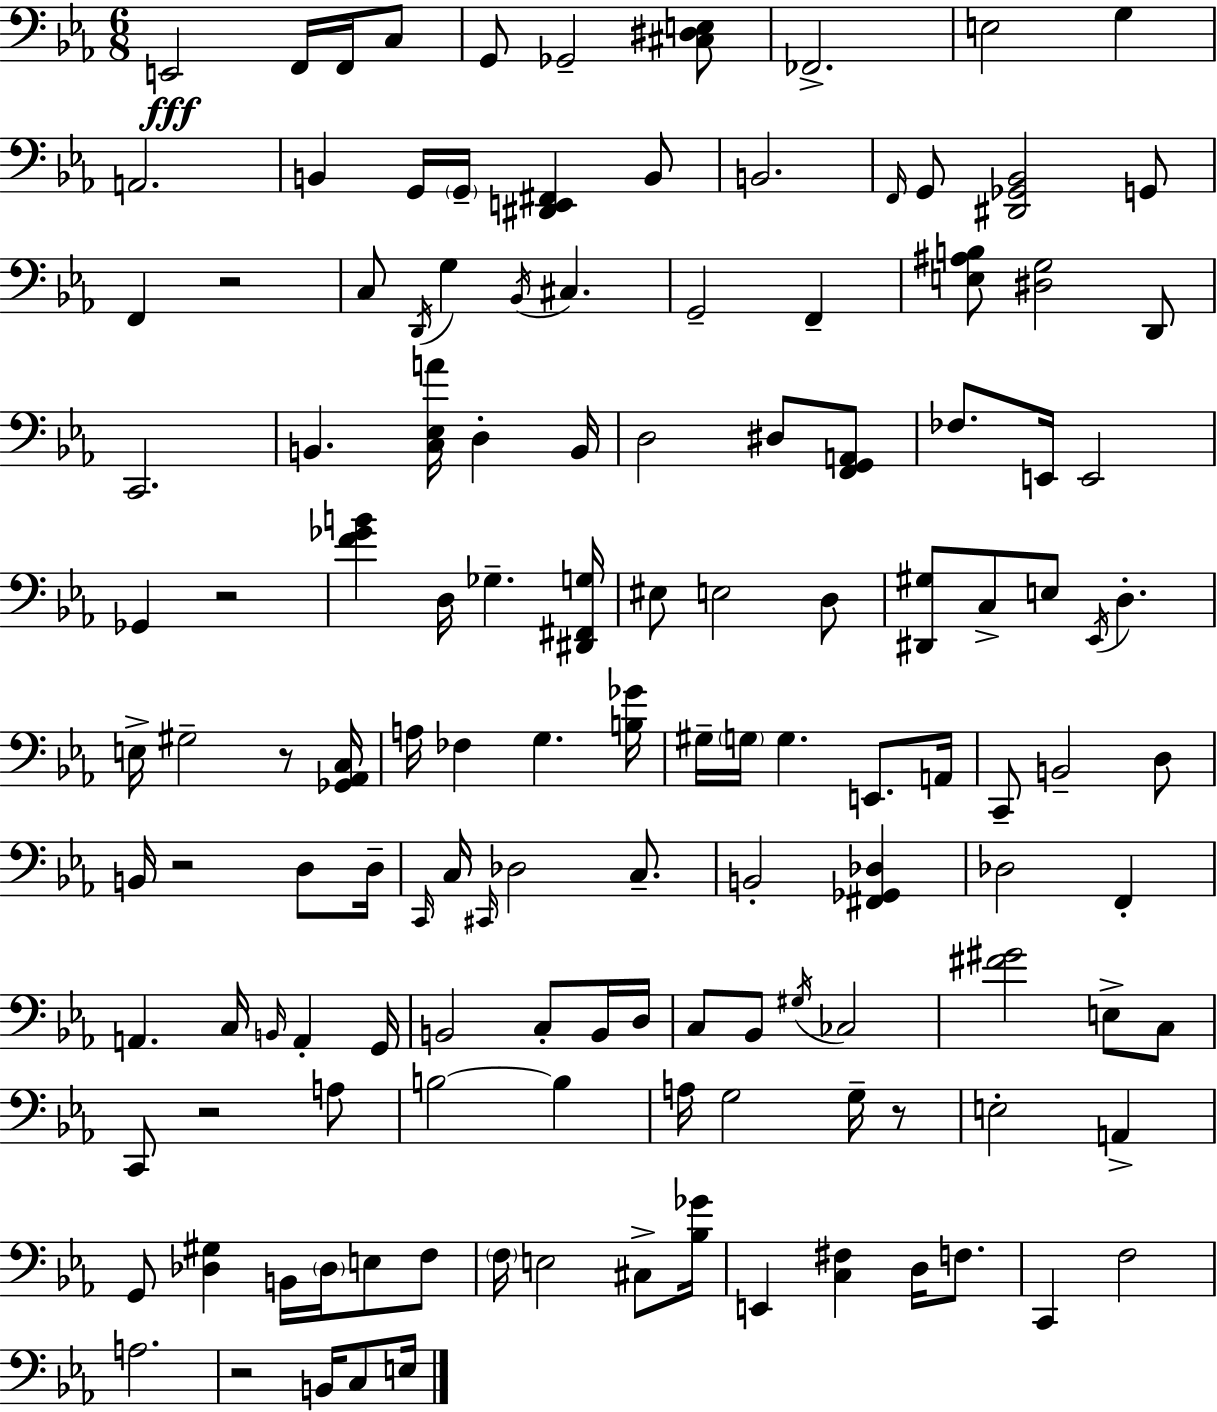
E2/h F2/s F2/s C3/e G2/e Gb2/h [C#3,D#3,E3]/e Fb2/h. E3/h G3/q A2/h. B2/q G2/s G2/s [D#2,E2,F#2]/q B2/e B2/h. {F2/s} G2/e [D#2,Gb2,Bb2]/h G2/e F2/q R/h C3/e {D2/s} G3/q {Bb2/s} C#3/q. G2/h F2/q [E3,A#3,B3]/e [D#3,G3]/h D2/e C2/h. B2/q. [C3,Eb3,A4]/s D3/q B2/s D3/h D#3/e [F2,G2,A2]/e Fb3/e. E2/s E2/h Gb2/q R/h [F4,Gb4,B4]/q D3/s Gb3/q. [D#2,F#2,G3]/s E#3/e E3/h D3/e [D#2,G#3]/e C3/e E3/e {Eb2/s} D3/q. E3/s G#3/h R/e [Gb2,Ab2,C3]/s A3/s Fb3/q G3/q. [B3,Gb4]/s G#3/s G3/s G3/q. E2/e. A2/s C2/e B2/h D3/e B2/s R/h D3/e D3/s {C2/s} C3/s {C#2/s} Db3/h C3/e. B2/h [F#2,Gb2,Db3]/q Db3/h F2/q A2/q. C3/s {B2/s} A2/q G2/s B2/h C3/e B2/s D3/s C3/e Bb2/e {G#3/s} Cb3/h [F#4,G#4]/h E3/e C3/e C2/e R/h A3/e B3/h B3/q A3/s G3/h G3/s R/e E3/h A2/q G2/e [Db3,G#3]/q B2/s Db3/s E3/e F3/e F3/s E3/h C#3/e [Bb3,Gb4]/s E2/q [C3,F#3]/q D3/s F3/e. C2/q F3/h A3/h. R/h B2/s C3/e E3/s